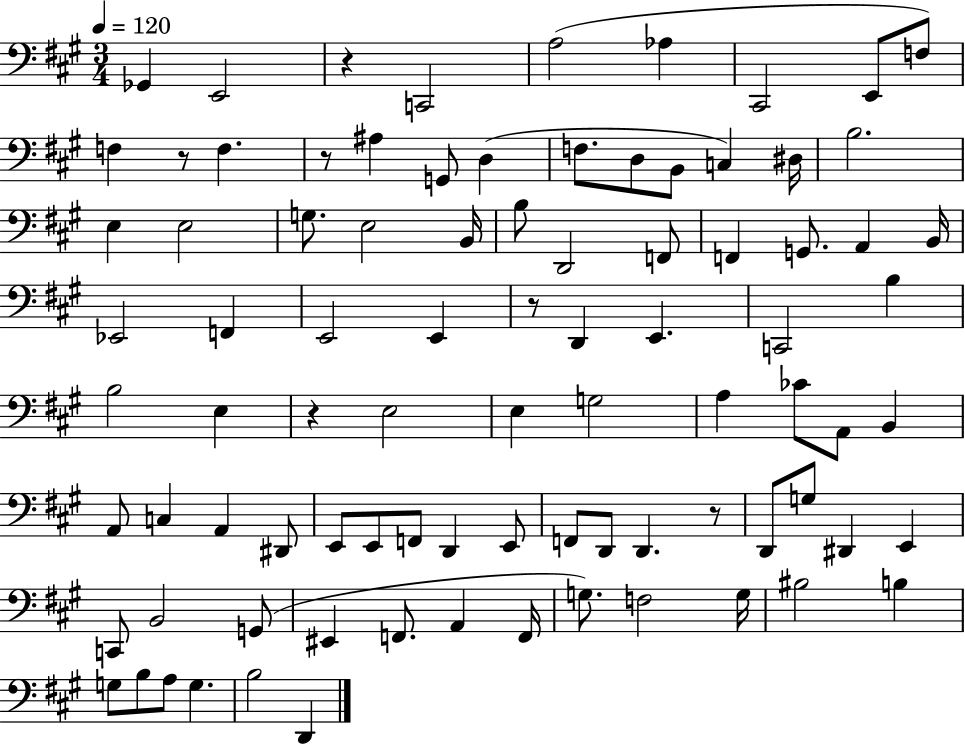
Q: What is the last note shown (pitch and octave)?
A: D2